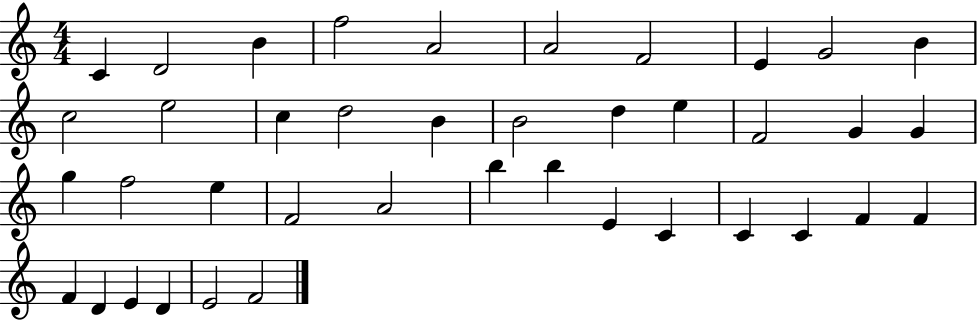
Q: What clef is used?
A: treble